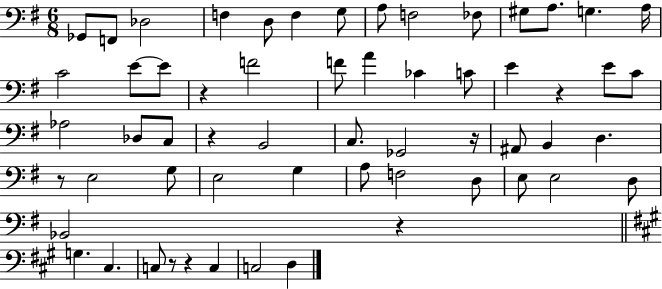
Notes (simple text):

Gb2/e F2/e Db3/h F3/q D3/e F3/q G3/e A3/e F3/h Fb3/e G#3/e A3/e. G3/q. A3/s C4/h E4/e E4/e R/q F4/h F4/e A4/q Cb4/q C4/e E4/q R/q E4/e C4/e Ab3/h Db3/e C3/e R/q B2/h C3/e. Gb2/h R/s A#2/e B2/q D3/q. R/e E3/h G3/e E3/h G3/q A3/e F3/h D3/e E3/e E3/h D3/e Bb2/h R/q G3/q. C#3/q. C3/e R/e R/q C3/q C3/h D3/q